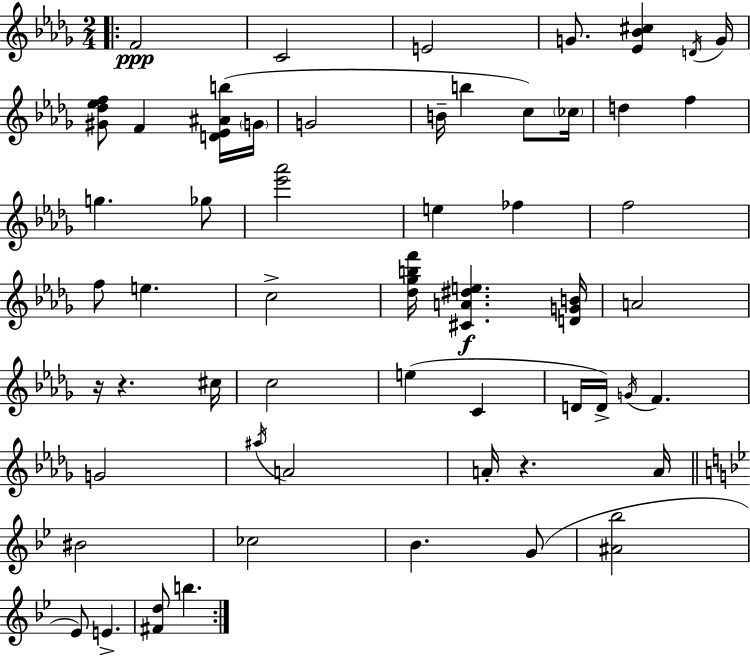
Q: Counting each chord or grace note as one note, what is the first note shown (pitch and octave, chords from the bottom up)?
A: F4